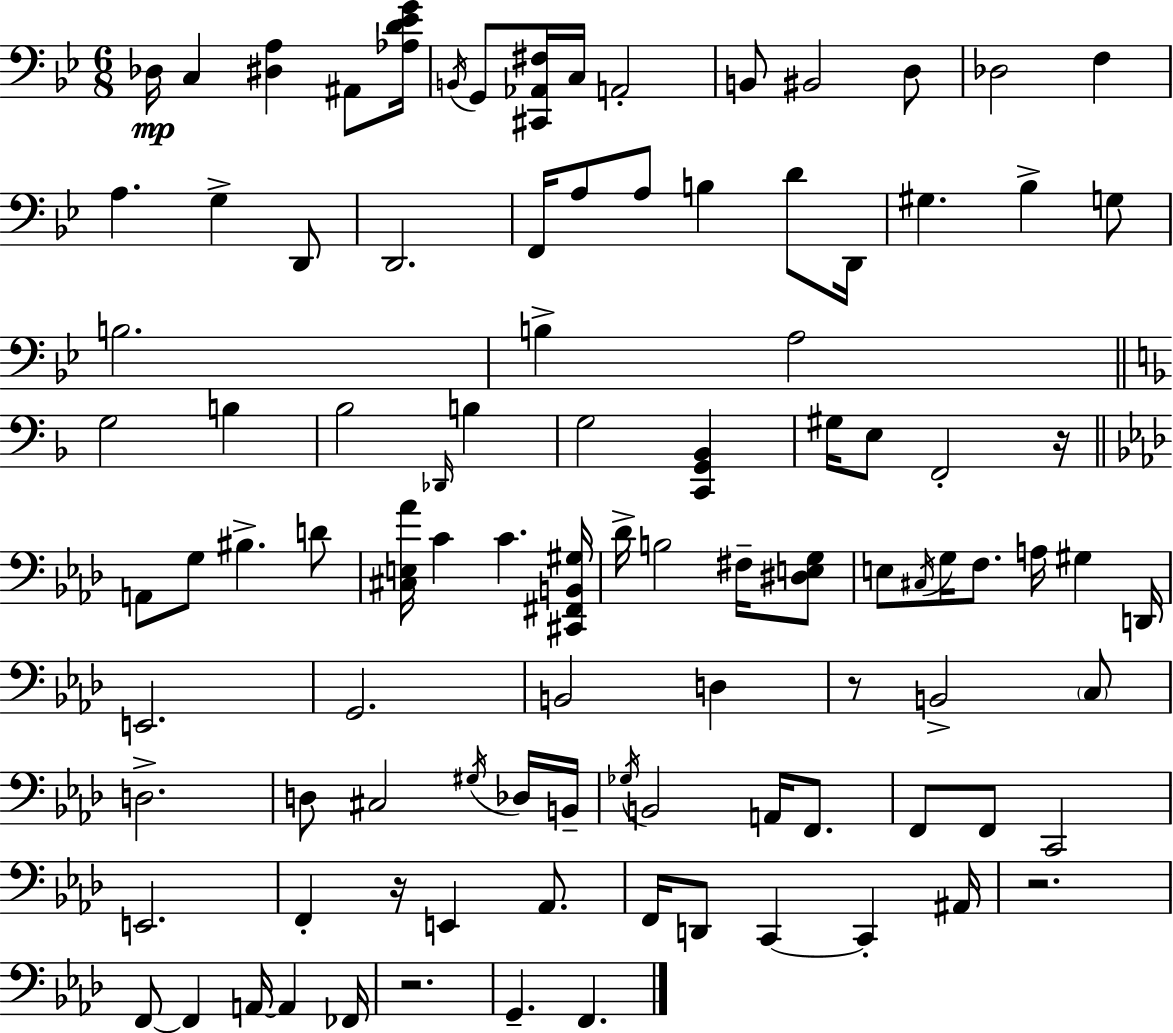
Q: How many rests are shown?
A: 5